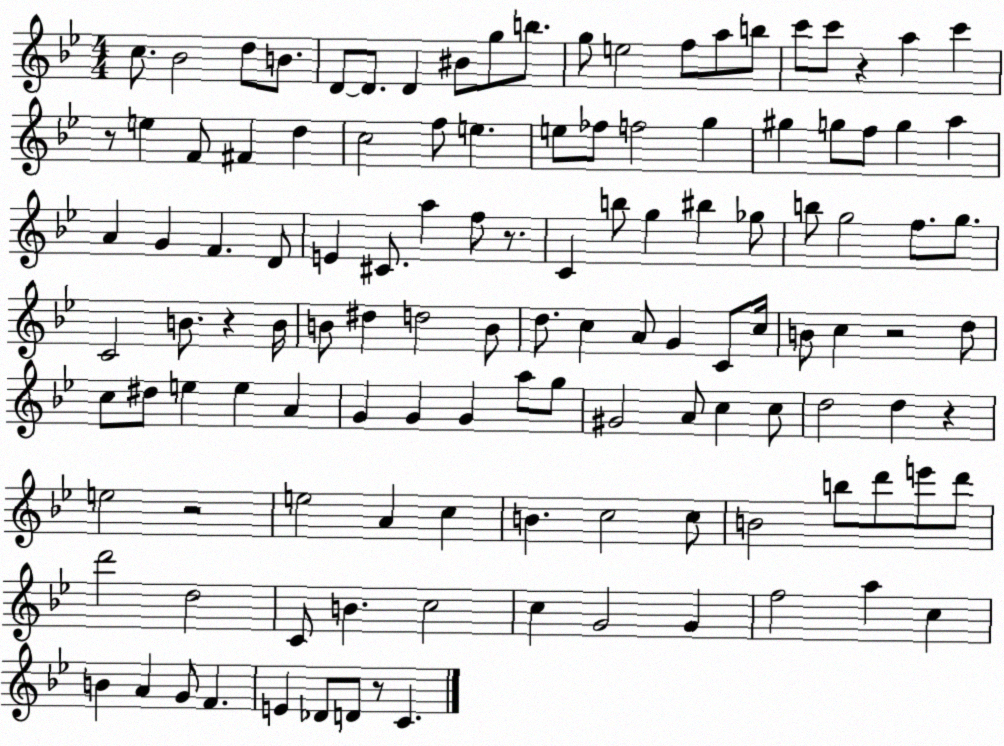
X:1
T:
M:4/4
L:1/8
K:Bb
c3/2 B4 d =B3/2 | D- D3/2 D2 ^B g =b3/2 | g =e4 f a =b | c' c' z2 a2 c'2 |
z =e2 F ^F2 d2 | c4 f =e3 | =e _f =f4 g2 | ^g2 =g f =g2 a2 |
A2 G2 F3 D | =E2 ^C3/2 a2 f z3/2 | C2 =b g2 ^b2 _g | =b g4 f3/2 g3/2 |
C4 =B3/2 z2 =B/2 | =B ^d2 =d4 =B | d3/2 c2 A G2 C c/2 | =B c2 z4 d |
c ^d =e2 =e2 A2 | G2 G2 G2 a g | ^G4 A c2 c | d4 d2 z2 |
=e4 z4 | =e4 A2 c2 | =B3 c4 c | =B4 =b d' =e' d' |
d'4 d4 | C =B3 c4 | c2 G4 G2 | f4 a2 c2 |
=B2 A2 G F3 | =E2 _D =D z C3 |]